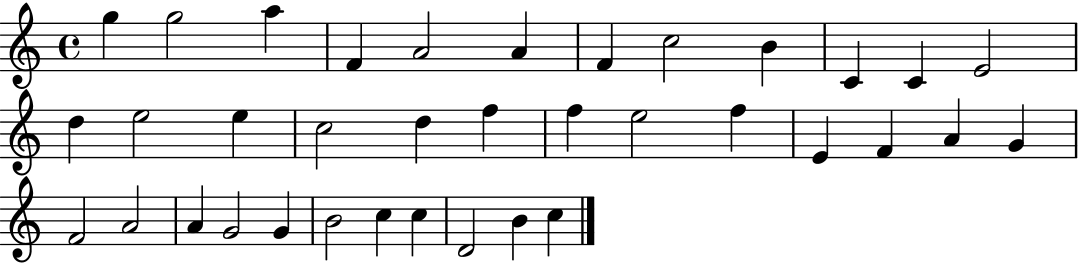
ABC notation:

X:1
T:
M:C
L:1/8
K:C
g2 g4 a2 | F2 A4 A2 | F2 c4 B2 | C2 C2 E4 |
d2 e4 e2 | c4 d2 f2 | f2 e4 f2 | E2 F2 A2 G2 |
F4 A4 | A2 G4 G2 | B4 c2 c2 | D4 B2 c2 |]